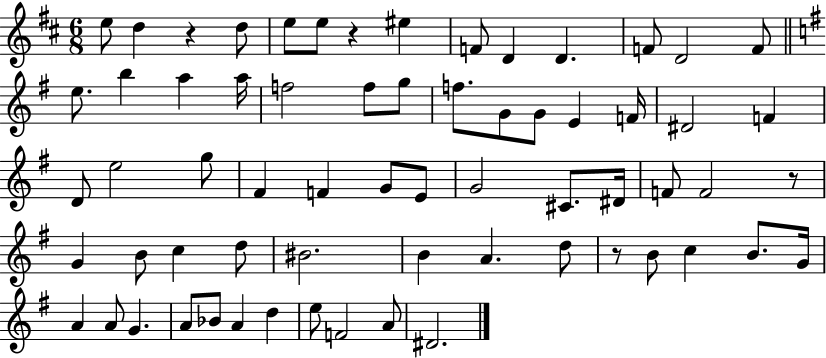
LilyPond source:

{
  \clef treble
  \numericTimeSignature
  \time 6/8
  \key d \major
  e''8 d''4 r4 d''8 | e''8 e''8 r4 eis''4 | f'8 d'4 d'4. | f'8 d'2 f'8 | \break \bar "||" \break \key e \minor e''8. b''4 a''4 a''16 | f''2 f''8 g''8 | f''8. g'8 g'8 e'4 f'16 | dis'2 f'4 | \break d'8 e''2 g''8 | fis'4 f'4 g'8 e'8 | g'2 cis'8. dis'16 | f'8 f'2 r8 | \break g'4 b'8 c''4 d''8 | bis'2. | b'4 a'4. d''8 | r8 b'8 c''4 b'8. g'16 | \break a'4 a'8 g'4. | a'8 bes'8 a'4 d''4 | e''8 f'2 a'8 | dis'2. | \break \bar "|."
}